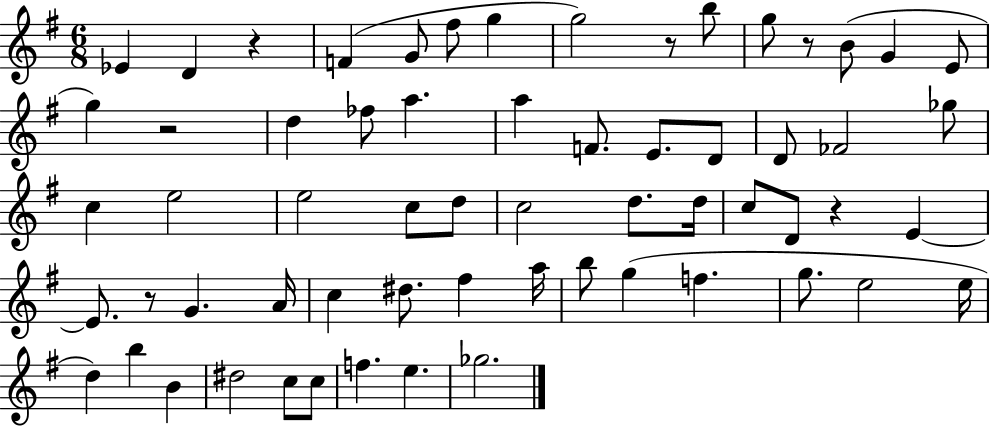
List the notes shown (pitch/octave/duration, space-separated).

Eb4/q D4/q R/q F4/q G4/e F#5/e G5/q G5/h R/e B5/e G5/e R/e B4/e G4/q E4/e G5/q R/h D5/q Fb5/e A5/q. A5/q F4/e. E4/e. D4/e D4/e Fb4/h Gb5/e C5/q E5/h E5/h C5/e D5/e C5/h D5/e. D5/s C5/e D4/e R/q E4/q E4/e. R/e G4/q. A4/s C5/q D#5/e. F#5/q A5/s B5/e G5/q F5/q. G5/e. E5/h E5/s D5/q B5/q B4/q D#5/h C5/e C5/e F5/q. E5/q. Gb5/h.